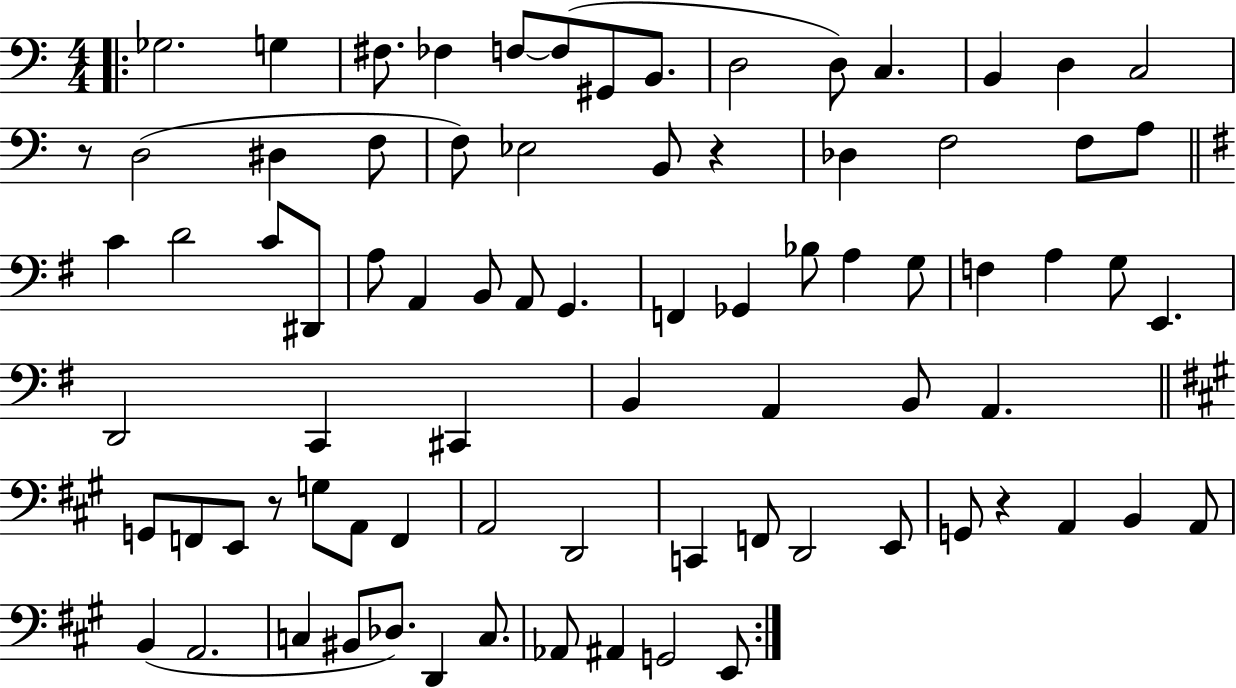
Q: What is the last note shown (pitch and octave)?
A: E2